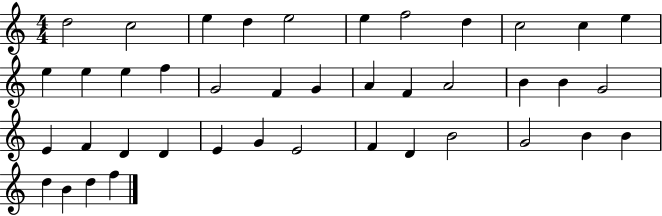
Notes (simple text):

D5/h C5/h E5/q D5/q E5/h E5/q F5/h D5/q C5/h C5/q E5/q E5/q E5/q E5/q F5/q G4/h F4/q G4/q A4/q F4/q A4/h B4/q B4/q G4/h E4/q F4/q D4/q D4/q E4/q G4/q E4/h F4/q D4/q B4/h G4/h B4/q B4/q D5/q B4/q D5/q F5/q